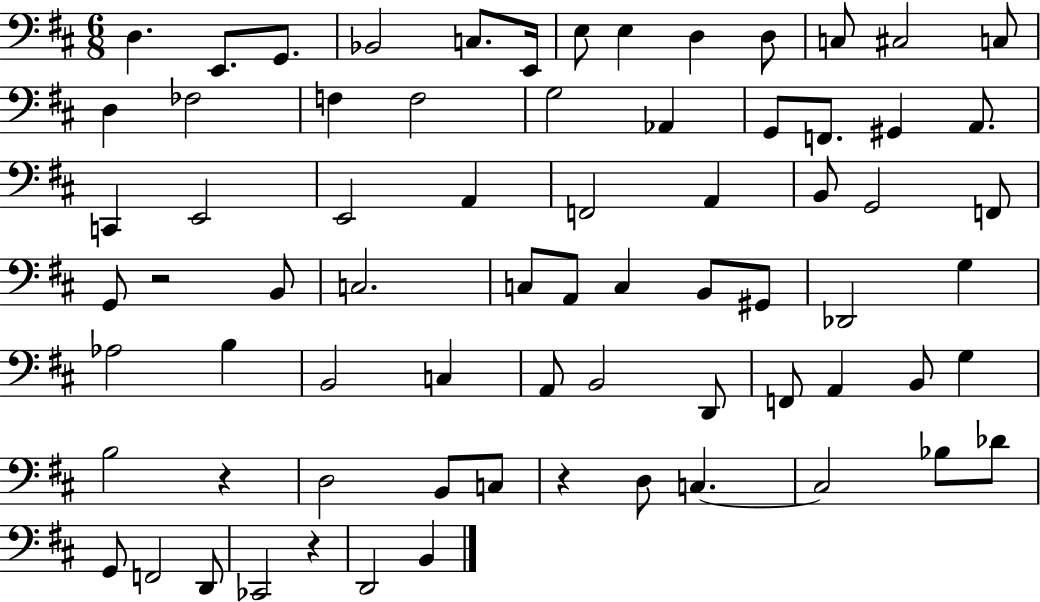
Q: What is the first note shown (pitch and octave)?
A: D3